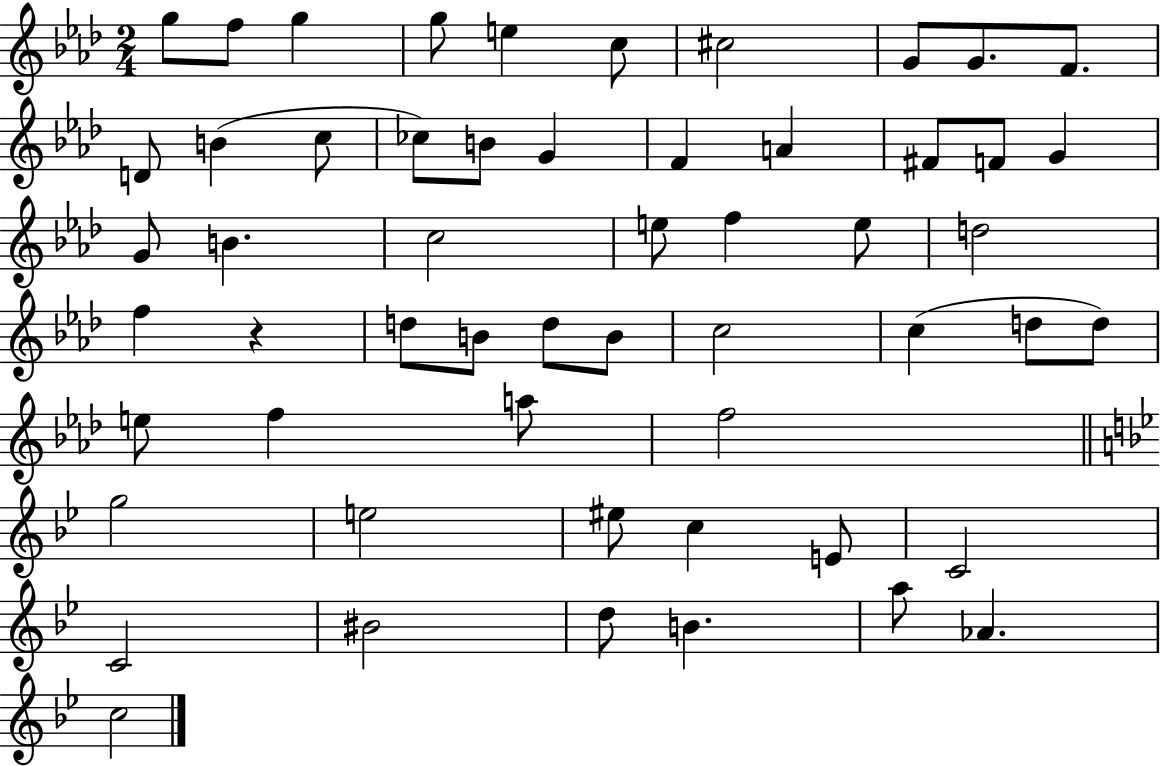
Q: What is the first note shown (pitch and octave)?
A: G5